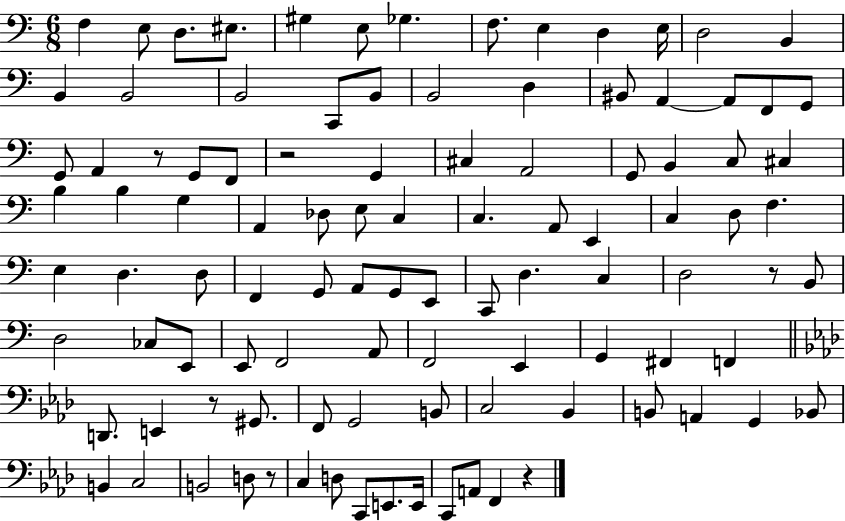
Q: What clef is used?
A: bass